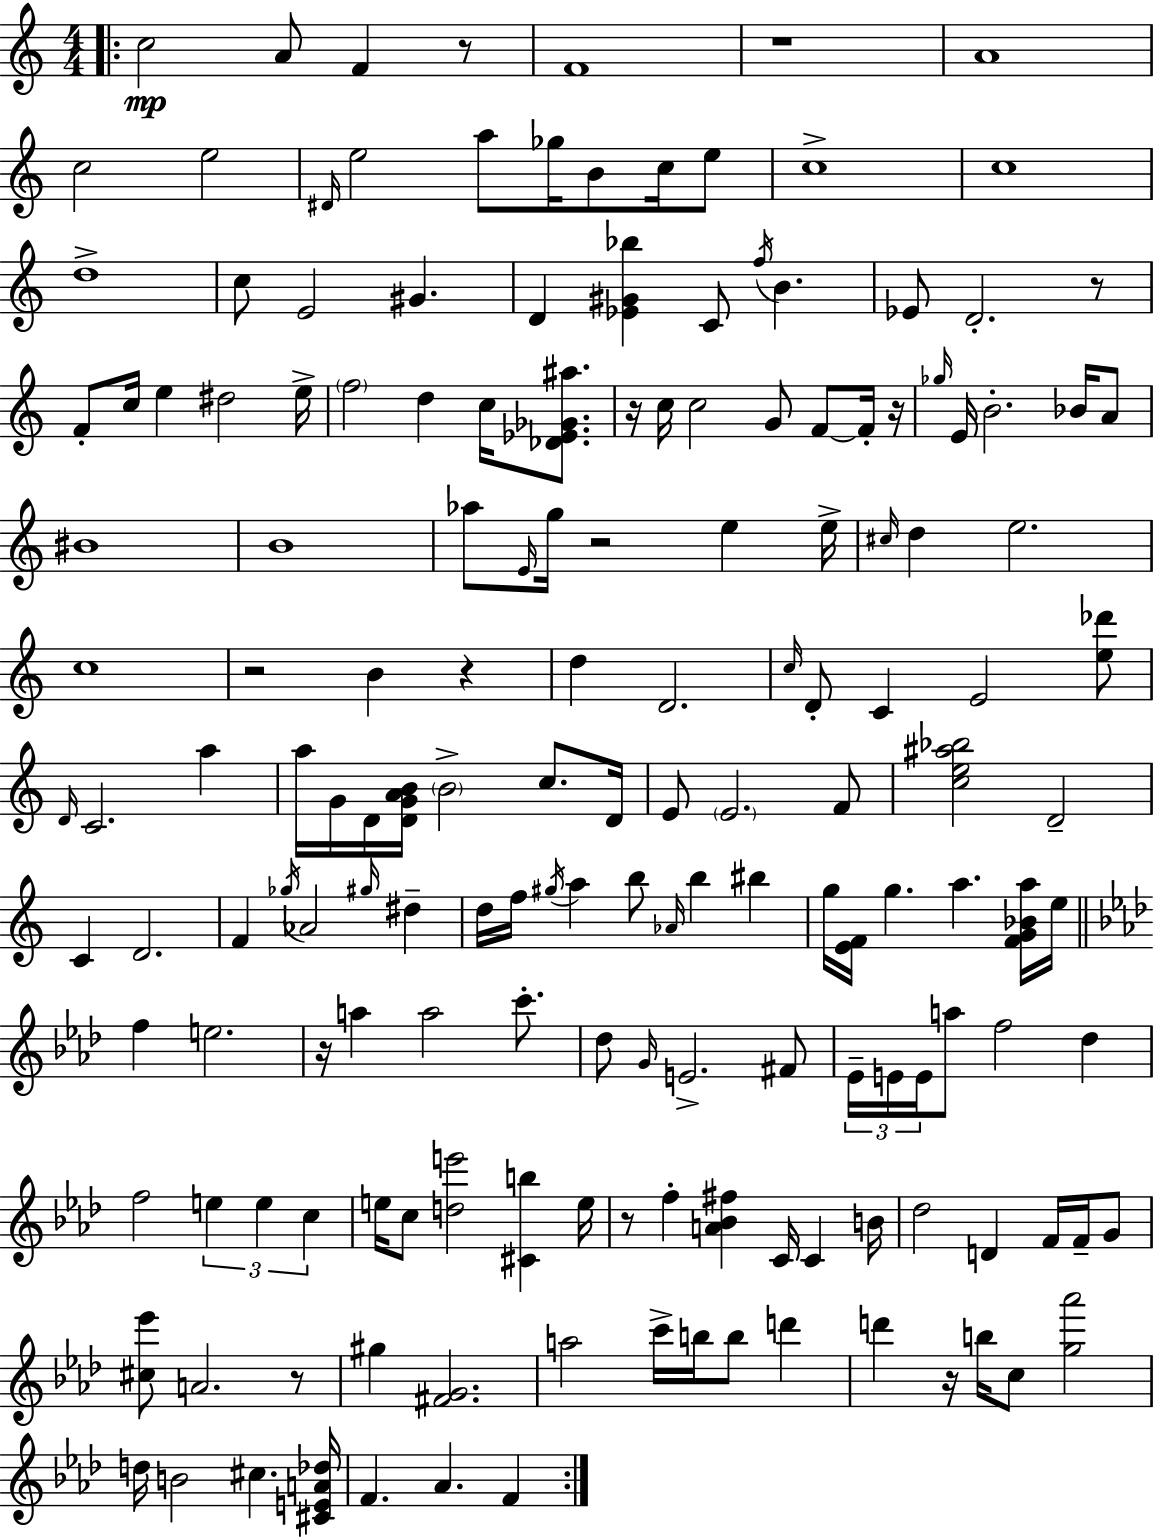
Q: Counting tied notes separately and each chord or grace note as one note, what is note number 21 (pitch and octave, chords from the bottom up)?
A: D4